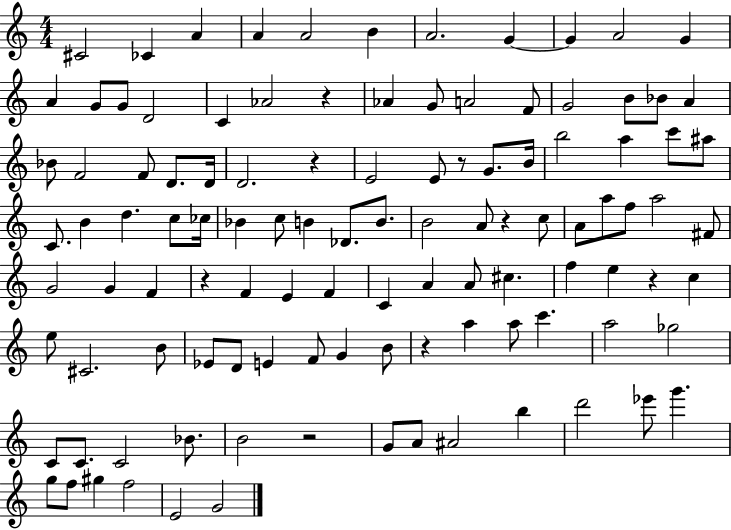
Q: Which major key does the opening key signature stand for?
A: C major